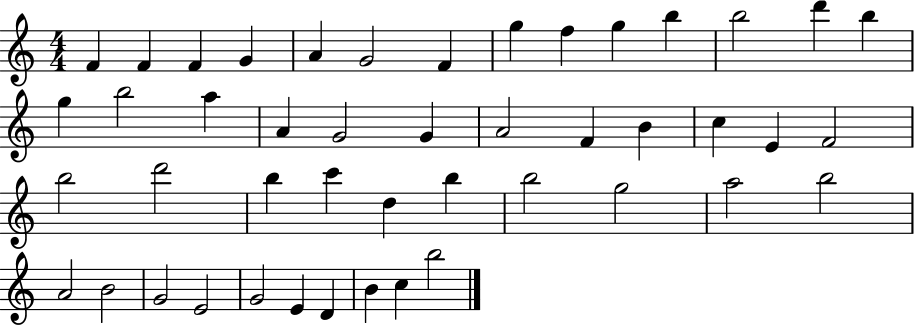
F4/q F4/q F4/q G4/q A4/q G4/h F4/q G5/q F5/q G5/q B5/q B5/h D6/q B5/q G5/q B5/h A5/q A4/q G4/h G4/q A4/h F4/q B4/q C5/q E4/q F4/h B5/h D6/h B5/q C6/q D5/q B5/q B5/h G5/h A5/h B5/h A4/h B4/h G4/h E4/h G4/h E4/q D4/q B4/q C5/q B5/h